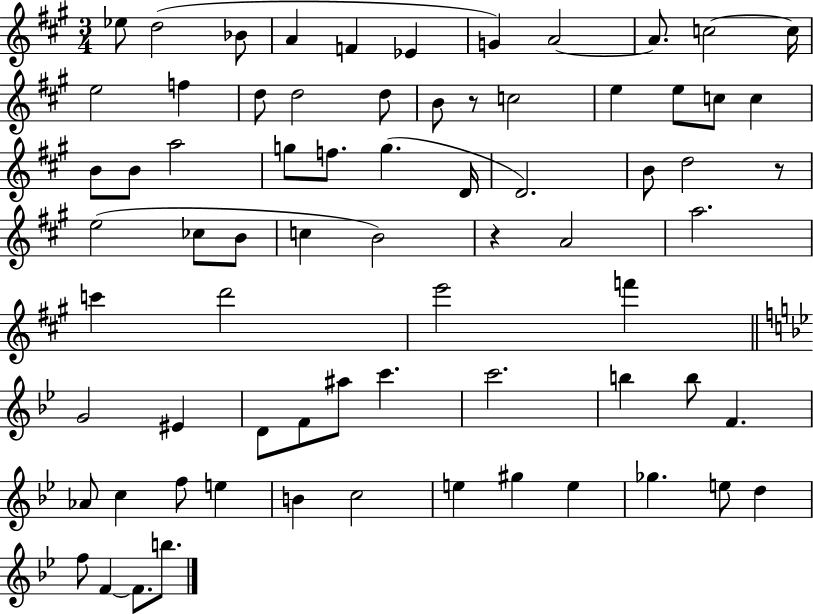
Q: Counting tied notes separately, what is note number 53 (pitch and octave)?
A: F4